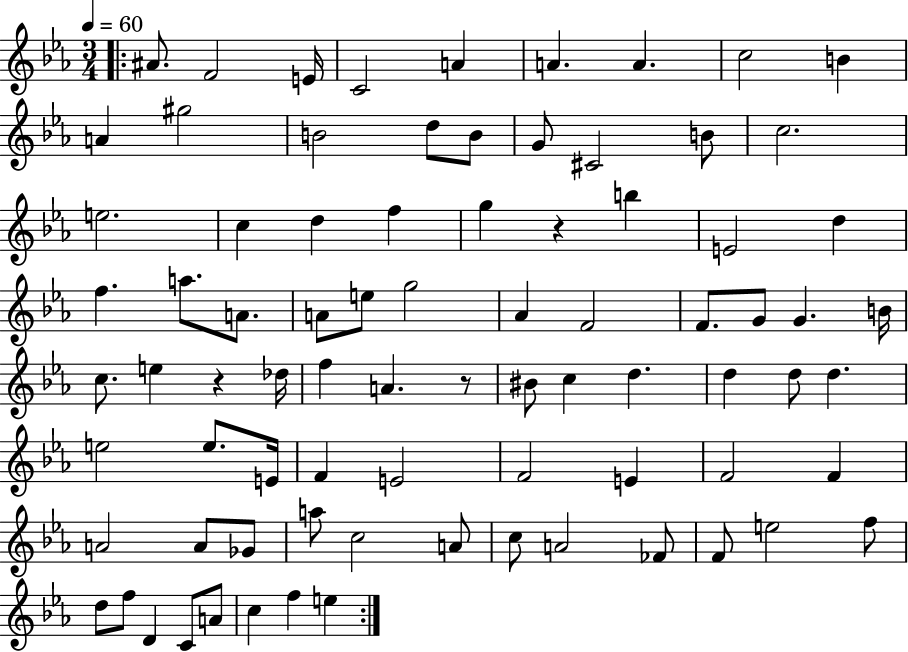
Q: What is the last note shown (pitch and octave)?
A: E5